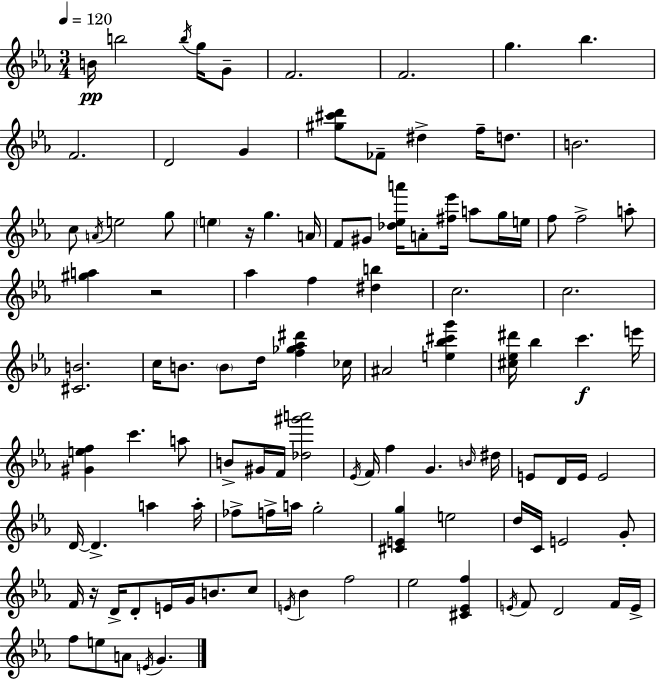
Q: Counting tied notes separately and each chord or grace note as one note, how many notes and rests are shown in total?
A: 111